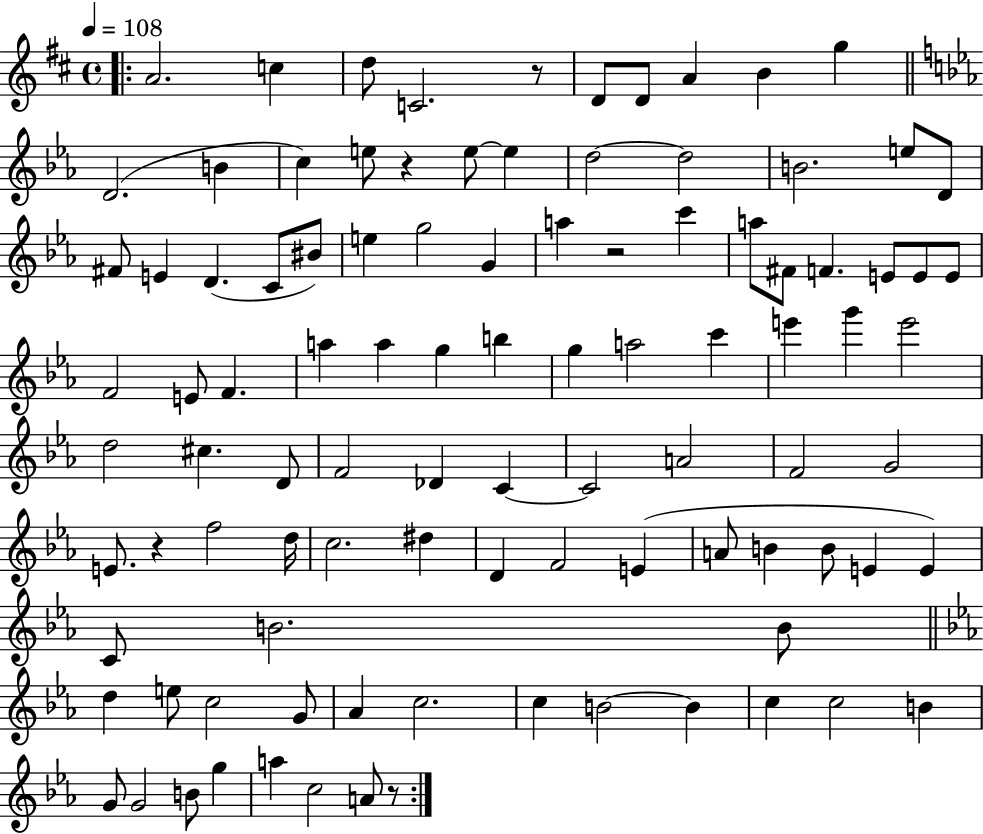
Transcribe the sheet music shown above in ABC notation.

X:1
T:
M:C
L:1/8
Q:1/4=108
K:D
|: A6 =c2 | d =C6 z | D D A2 B2 g2 ||
K:Cm
(D6 =B2 | c2) =e z2 =e- =e2 | d4- d4 | =B6 =e D |
^F =E2 (D3 C ^B) | =e2 g4 G2 | =a2 z4 c'2 | =a ^F =F3 =E =E =E |
F4 =E F3 | =a2 =a2 g2 =b2 | g2 =a4 c'2 | =e'2 g'2 =e'4 |
d4 ^c3 D | F4 _D2 C2- | C4 =A4 | F4 G4 |
=E3/2 z2 f4 d/2 | c6 ^d2 | D2 F4 (=E2 | =A =B2 =B =E2 =E2) |
C =B6 =B ||
K:Eb
d2 =e c4 G | A2 c6 | c2 =B4- =B2 | c2 c4 =B2 |
G G4 =B g2 | =a2 c4 =A z :|